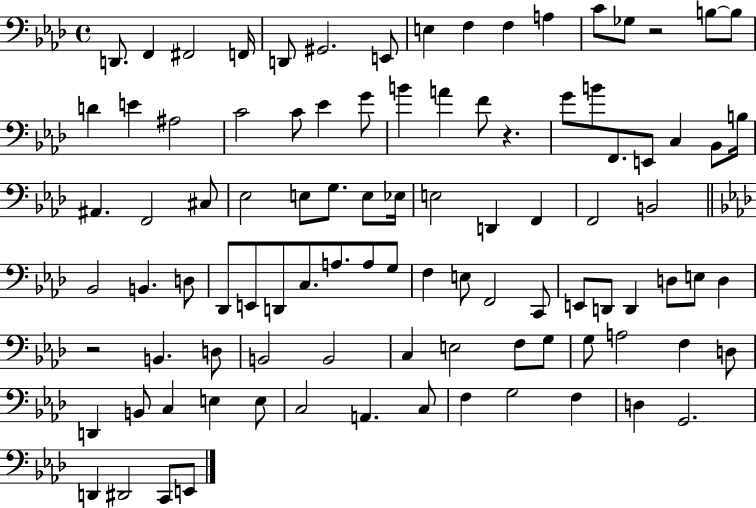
D2/e. F2/q F#2/h F2/s D2/e G#2/h. E2/e E3/q F3/q F3/q A3/q C4/e Gb3/e R/h B3/e B3/e D4/q E4/q A#3/h C4/h C4/e Eb4/q G4/e B4/q A4/q F4/e R/q. G4/e B4/e F2/e. E2/e C3/q Bb2/e B3/s A#2/q. F2/h C#3/e Eb3/h E3/e G3/e. E3/e Eb3/s E3/h D2/q F2/q F2/h B2/h Bb2/h B2/q. D3/e Db2/e E2/e D2/e C3/e. A3/e. A3/e G3/e F3/q E3/e F2/h C2/e E2/e D2/e D2/q D3/e E3/e D3/q R/h B2/q. D3/e B2/h B2/h C3/q E3/h F3/e G3/e G3/e A3/h F3/q D3/e D2/q B2/e C3/q E3/q E3/e C3/h A2/q. C3/e F3/q G3/h F3/q D3/q G2/h. D2/q D#2/h C2/e E2/e